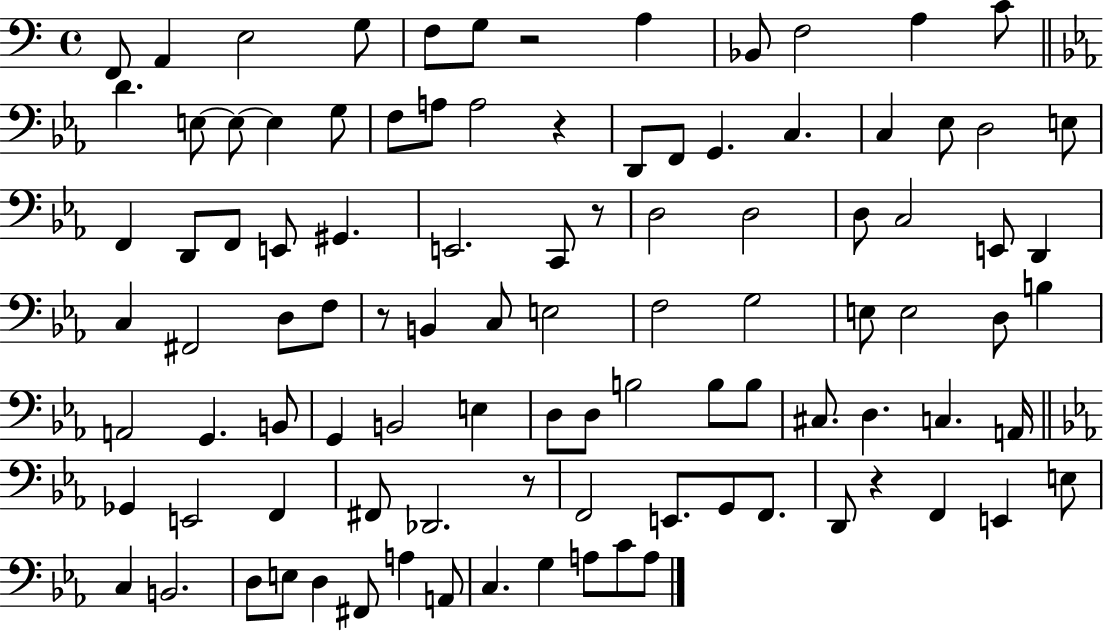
F2/e A2/q E3/h G3/e F3/e G3/e R/h A3/q Bb2/e F3/h A3/q C4/e D4/q. E3/e E3/e E3/q G3/e F3/e A3/e A3/h R/q D2/e F2/e G2/q. C3/q. C3/q Eb3/e D3/h E3/e F2/q D2/e F2/e E2/e G#2/q. E2/h. C2/e R/e D3/h D3/h D3/e C3/h E2/e D2/q C3/q F#2/h D3/e F3/e R/e B2/q C3/e E3/h F3/h G3/h E3/e E3/h D3/e B3/q A2/h G2/q. B2/e G2/q B2/h E3/q D3/e D3/e B3/h B3/e B3/e C#3/e. D3/q. C3/q. A2/s Gb2/q E2/h F2/q F#2/e Db2/h. R/e F2/h E2/e. G2/e F2/e. D2/e R/q F2/q E2/q E3/e C3/q B2/h. D3/e E3/e D3/q F#2/e A3/q A2/e C3/q. G3/q A3/e C4/e A3/e